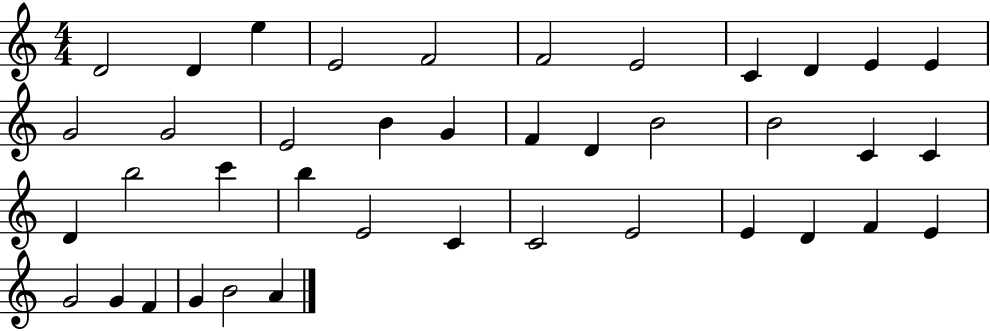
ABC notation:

X:1
T:
M:4/4
L:1/8
K:C
D4 D2 e2 | E4 F4 | F4 E4 | C2 D2 E2 E2 |
G4 G4 | E4 B2 G2 | F2 D2 B4 | B4 C2 C2 |
D2 b4 c'2 | b2 E4 C2 | C4 E4 | E2 D2 F2 E2 |
G4 G2 F2 | G2 B4 A2 |]